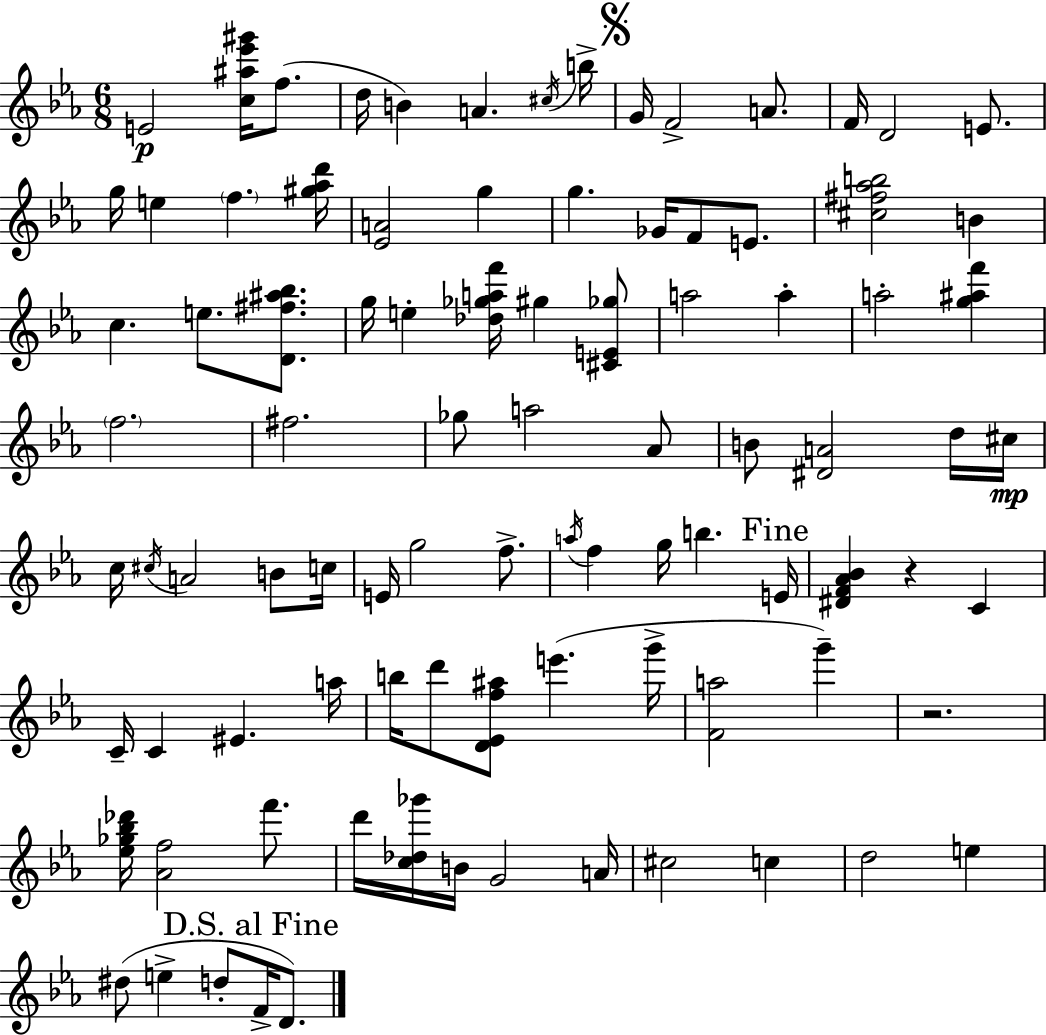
E4/h [C5,A#5,Eb6,G#6]/s F5/e. D5/s B4/q A4/q. {C#5/s} B5/s G4/s F4/h A4/e. F4/s D4/h E4/e. G5/s E5/q F5/q. [G#5,Ab5,D6]/s [Eb4,A4]/h G5/q G5/q. Gb4/s F4/e E4/e. [C#5,F#5,Ab5,B5]/h B4/q C5/q. E5/e. [D4,F#5,A#5,Bb5]/e. G5/s E5/q [Db5,Gb5,A5,F6]/s G#5/q [C#4,E4,Gb5]/e A5/h A5/q A5/h [G5,A#5,F6]/q F5/h. F#5/h. Gb5/e A5/h Ab4/e B4/e [D#4,A4]/h D5/s C#5/s C5/s {C#5/s} A4/h B4/e C5/s E4/s G5/h F5/e. {A5/s} F5/q G5/s B5/q. E4/s [D#4,F4,Ab4,Bb4]/q R/q C4/q C4/s C4/q E#4/q. A5/s B5/s D6/e [D4,Eb4,F5,A#5]/e E6/q. G6/s [F4,A5]/h G6/q R/h. [Eb5,Gb5,Bb5,Db6]/s [Ab4,F5]/h F6/e. D6/s [C5,Db5,Gb6]/s B4/s G4/h A4/s C#5/h C5/q D5/h E5/q D#5/e E5/q D5/e F4/s D4/e.